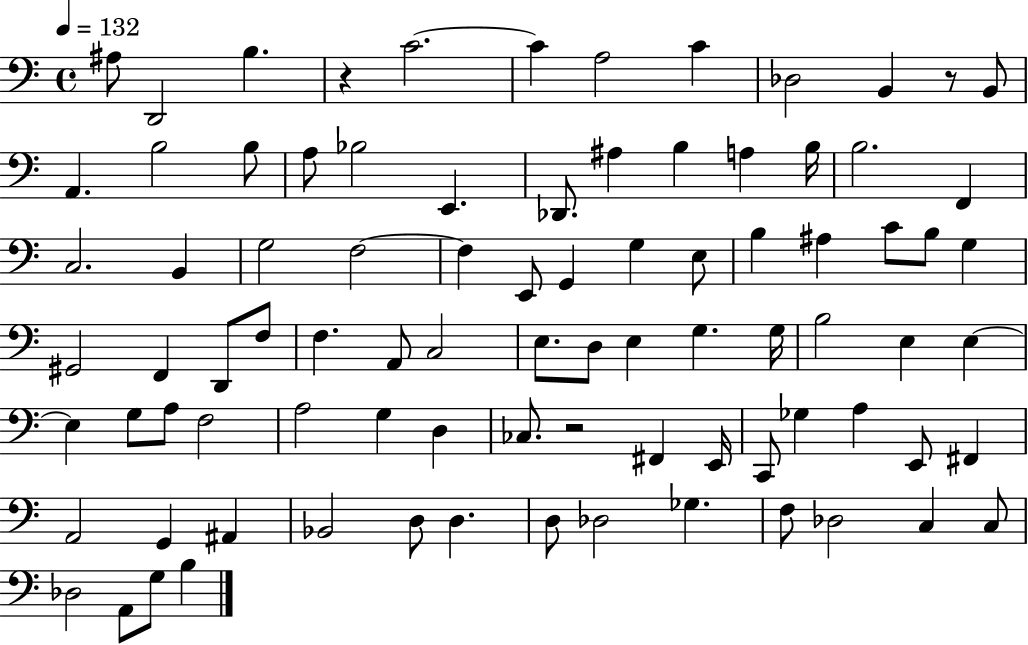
A#3/e D2/h B3/q. R/q C4/h. C4/q A3/h C4/q Db3/h B2/q R/e B2/e A2/q. B3/h B3/e A3/e Bb3/h E2/q. Db2/e. A#3/q B3/q A3/q B3/s B3/h. F2/q C3/h. B2/q G3/h F3/h F3/q E2/e G2/q G3/q E3/e B3/q A#3/q C4/e B3/e G3/q G#2/h F2/q D2/e F3/e F3/q. A2/e C3/h E3/e. D3/e E3/q G3/q. G3/s B3/h E3/q E3/q E3/q G3/e A3/e F3/h A3/h G3/q D3/q Cb3/e. R/h F#2/q E2/s C2/e Gb3/q A3/q E2/e F#2/q A2/h G2/q A#2/q Bb2/h D3/e D3/q. D3/e Db3/h Gb3/q. F3/e Db3/h C3/q C3/e Db3/h A2/e G3/e B3/q